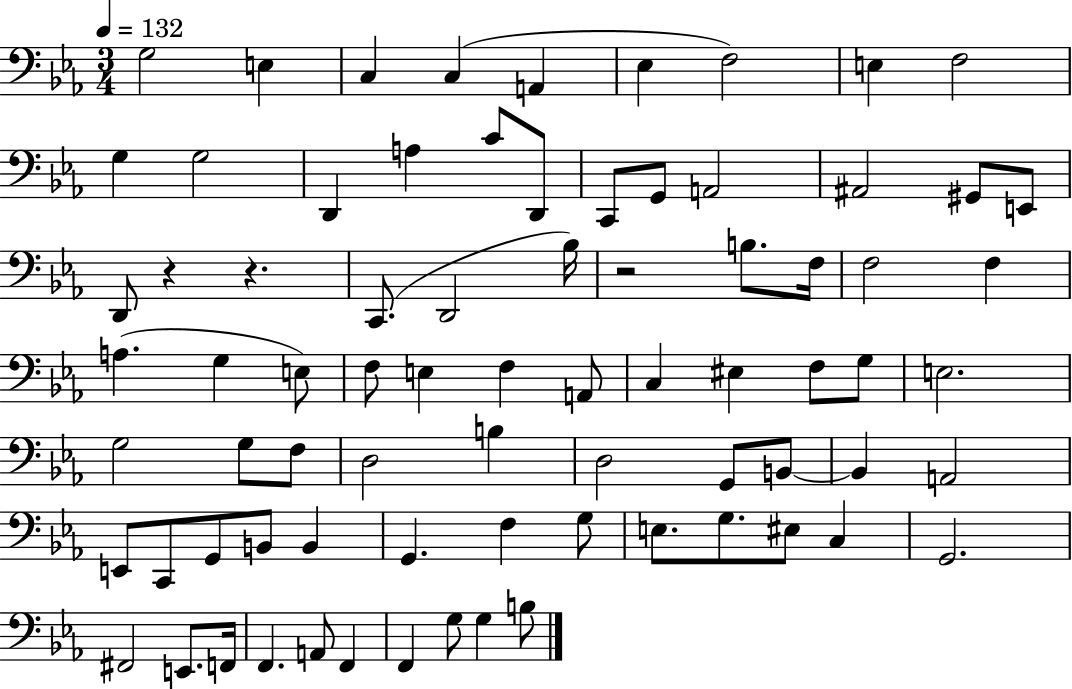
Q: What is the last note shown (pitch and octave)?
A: B3